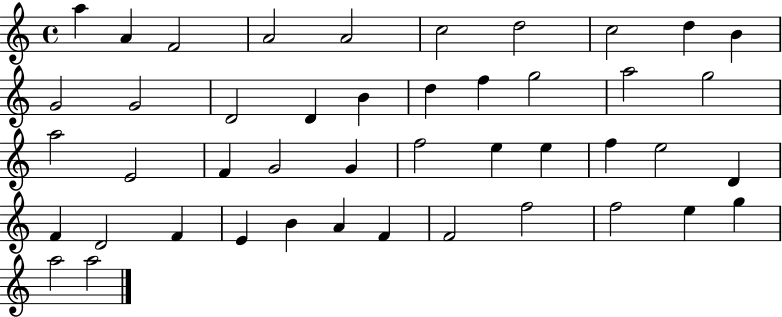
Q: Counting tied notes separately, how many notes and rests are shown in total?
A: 45